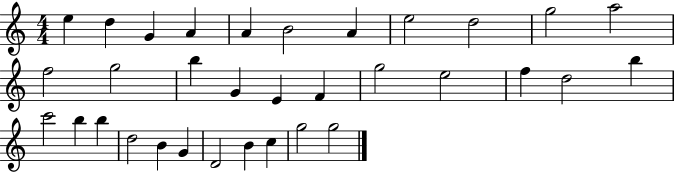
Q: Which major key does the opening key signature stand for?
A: C major